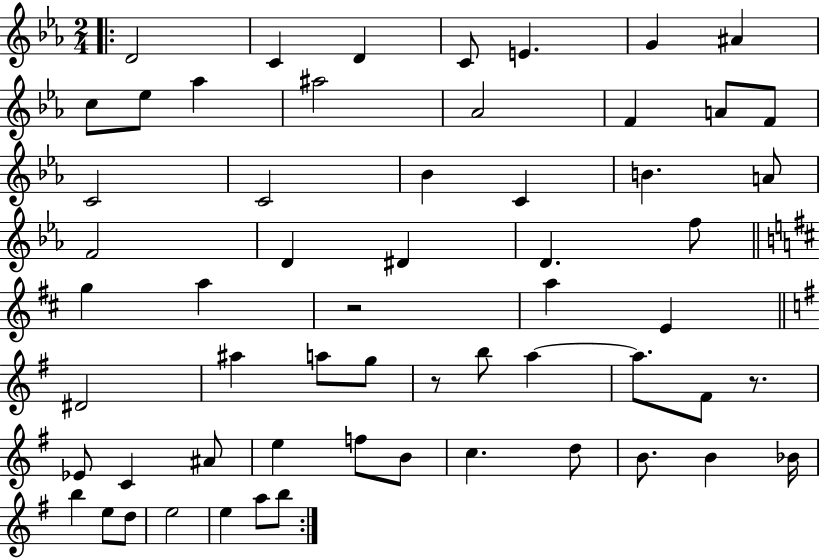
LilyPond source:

{
  \clef treble
  \numericTimeSignature
  \time 2/4
  \key ees \major
  \repeat volta 2 { \bar ".|:" d'2 | c'4 d'4 | c'8 e'4. | g'4 ais'4 | \break c''8 ees''8 aes''4 | ais''2 | aes'2 | f'4 a'8 f'8 | \break c'2 | c'2 | bes'4 c'4 | b'4. a'8 | \break f'2 | d'4 dis'4 | d'4. f''8 | \bar "||" \break \key d \major g''4 a''4 | r2 | a''4 e'4 | \bar "||" \break \key g \major dis'2 | ais''4 a''8 g''8 | r8 b''8 a''4~ | a''8. fis'8 r8. | \break ees'8 c'4 ais'8 | e''4 f''8 b'8 | c''4. d''8 | b'8. b'4 bes'16 | \break b''4 e''8 d''8 | e''2 | e''4 a''8 b''8 | }
}